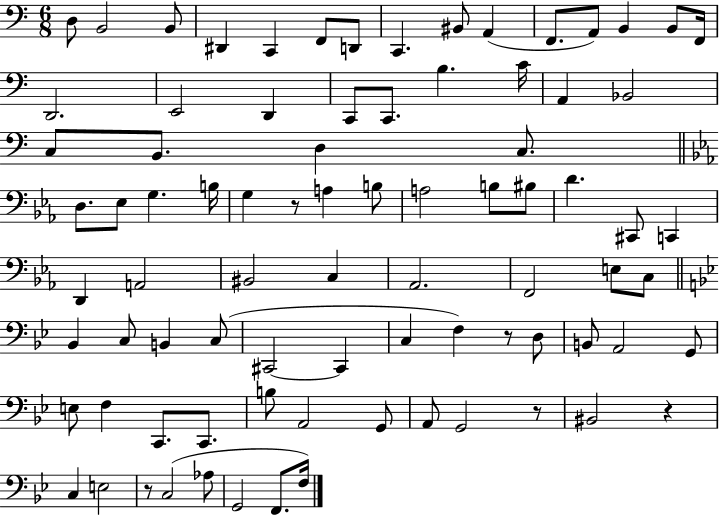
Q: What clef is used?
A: bass